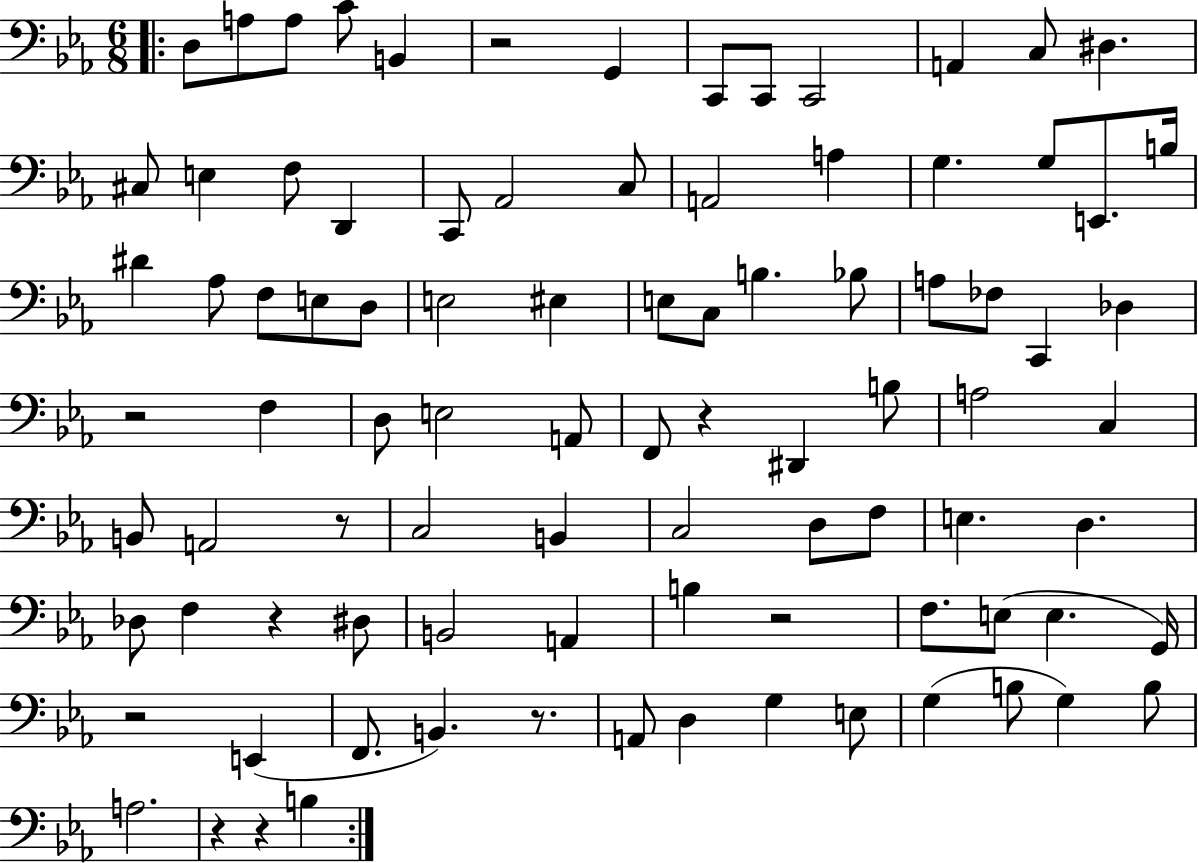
{
  \clef bass
  \numericTimeSignature
  \time 6/8
  \key ees \major
  \repeat volta 2 { \bar ".|:" d8 a8 a8 c'8 b,4 | r2 g,4 | c,8 c,8 c,2 | a,4 c8 dis4. | \break cis8 e4 f8 d,4 | c,8 aes,2 c8 | a,2 a4 | g4. g8 e,8. b16 | \break dis'4 aes8 f8 e8 d8 | e2 eis4 | e8 c8 b4. bes8 | a8 fes8 c,4 des4 | \break r2 f4 | d8 e2 a,8 | f,8 r4 dis,4 b8 | a2 c4 | \break b,8 a,2 r8 | c2 b,4 | c2 d8 f8 | e4. d4. | \break des8 f4 r4 dis8 | b,2 a,4 | b4 r2 | f8. e8( e4. g,16) | \break r2 e,4( | f,8. b,4.) r8. | a,8 d4 g4 e8 | g4( b8 g4) b8 | \break a2. | r4 r4 b4 | }
}